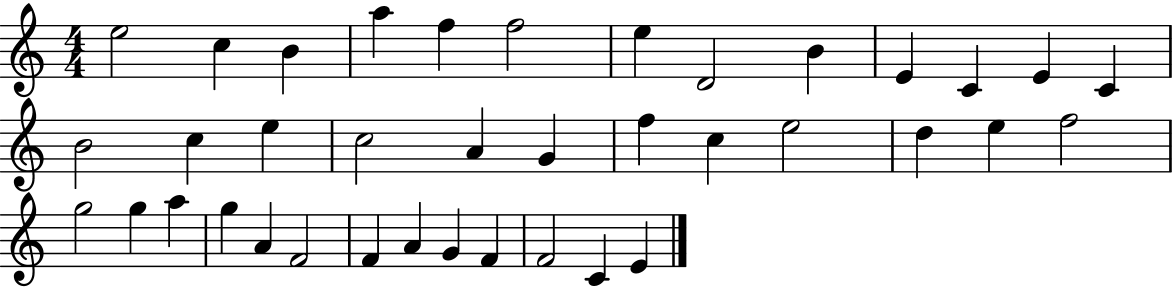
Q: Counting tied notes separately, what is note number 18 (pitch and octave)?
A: A4